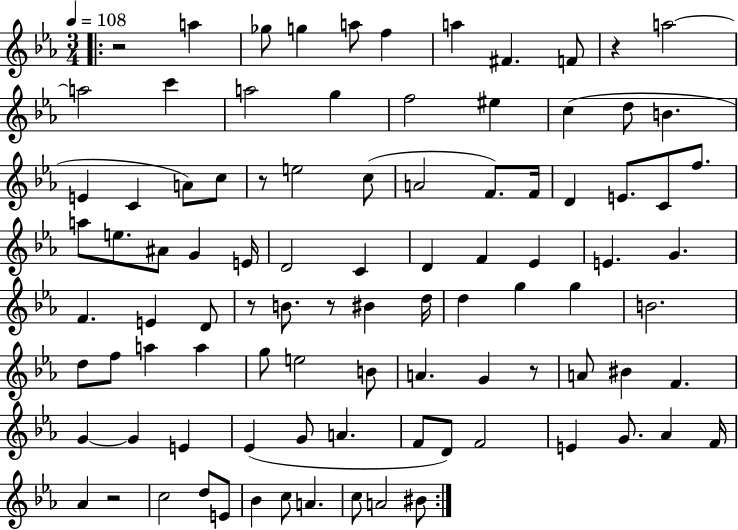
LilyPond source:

{
  \clef treble
  \numericTimeSignature
  \time 3/4
  \key ees \major
  \tempo 4 = 108
  \repeat volta 2 { \bar ".|:" r2 a''4 | ges''8 g''4 a''8 f''4 | a''4 fis'4. f'8 | r4 a''2~ | \break a''2 c'''4 | a''2 g''4 | f''2 eis''4 | c''4( d''8 b'4. | \break e'4 c'4 a'8) c''8 | r8 e''2 c''8( | a'2 f'8.) f'16 | d'4 e'8. c'8 f''8. | \break a''8 e''8. ais'8 g'4 e'16 | d'2 c'4 | d'4 f'4 ees'4 | e'4. g'4. | \break f'4. e'4 d'8 | r8 b'8. r8 bis'4 d''16 | d''4 g''4 g''4 | b'2. | \break d''8 f''8 a''4 a''4 | g''8 e''2 b'8 | a'4. g'4 r8 | a'8 bis'4 f'4. | \break g'4~ g'4 e'4 | ees'4( g'8 a'4. | f'8 d'8) f'2 | e'4 g'8. aes'4 f'16 | \break aes'4 r2 | c''2 d''8 e'8 | bes'4 c''8 a'4. | c''8 a'2 bis'8 | \break }
}